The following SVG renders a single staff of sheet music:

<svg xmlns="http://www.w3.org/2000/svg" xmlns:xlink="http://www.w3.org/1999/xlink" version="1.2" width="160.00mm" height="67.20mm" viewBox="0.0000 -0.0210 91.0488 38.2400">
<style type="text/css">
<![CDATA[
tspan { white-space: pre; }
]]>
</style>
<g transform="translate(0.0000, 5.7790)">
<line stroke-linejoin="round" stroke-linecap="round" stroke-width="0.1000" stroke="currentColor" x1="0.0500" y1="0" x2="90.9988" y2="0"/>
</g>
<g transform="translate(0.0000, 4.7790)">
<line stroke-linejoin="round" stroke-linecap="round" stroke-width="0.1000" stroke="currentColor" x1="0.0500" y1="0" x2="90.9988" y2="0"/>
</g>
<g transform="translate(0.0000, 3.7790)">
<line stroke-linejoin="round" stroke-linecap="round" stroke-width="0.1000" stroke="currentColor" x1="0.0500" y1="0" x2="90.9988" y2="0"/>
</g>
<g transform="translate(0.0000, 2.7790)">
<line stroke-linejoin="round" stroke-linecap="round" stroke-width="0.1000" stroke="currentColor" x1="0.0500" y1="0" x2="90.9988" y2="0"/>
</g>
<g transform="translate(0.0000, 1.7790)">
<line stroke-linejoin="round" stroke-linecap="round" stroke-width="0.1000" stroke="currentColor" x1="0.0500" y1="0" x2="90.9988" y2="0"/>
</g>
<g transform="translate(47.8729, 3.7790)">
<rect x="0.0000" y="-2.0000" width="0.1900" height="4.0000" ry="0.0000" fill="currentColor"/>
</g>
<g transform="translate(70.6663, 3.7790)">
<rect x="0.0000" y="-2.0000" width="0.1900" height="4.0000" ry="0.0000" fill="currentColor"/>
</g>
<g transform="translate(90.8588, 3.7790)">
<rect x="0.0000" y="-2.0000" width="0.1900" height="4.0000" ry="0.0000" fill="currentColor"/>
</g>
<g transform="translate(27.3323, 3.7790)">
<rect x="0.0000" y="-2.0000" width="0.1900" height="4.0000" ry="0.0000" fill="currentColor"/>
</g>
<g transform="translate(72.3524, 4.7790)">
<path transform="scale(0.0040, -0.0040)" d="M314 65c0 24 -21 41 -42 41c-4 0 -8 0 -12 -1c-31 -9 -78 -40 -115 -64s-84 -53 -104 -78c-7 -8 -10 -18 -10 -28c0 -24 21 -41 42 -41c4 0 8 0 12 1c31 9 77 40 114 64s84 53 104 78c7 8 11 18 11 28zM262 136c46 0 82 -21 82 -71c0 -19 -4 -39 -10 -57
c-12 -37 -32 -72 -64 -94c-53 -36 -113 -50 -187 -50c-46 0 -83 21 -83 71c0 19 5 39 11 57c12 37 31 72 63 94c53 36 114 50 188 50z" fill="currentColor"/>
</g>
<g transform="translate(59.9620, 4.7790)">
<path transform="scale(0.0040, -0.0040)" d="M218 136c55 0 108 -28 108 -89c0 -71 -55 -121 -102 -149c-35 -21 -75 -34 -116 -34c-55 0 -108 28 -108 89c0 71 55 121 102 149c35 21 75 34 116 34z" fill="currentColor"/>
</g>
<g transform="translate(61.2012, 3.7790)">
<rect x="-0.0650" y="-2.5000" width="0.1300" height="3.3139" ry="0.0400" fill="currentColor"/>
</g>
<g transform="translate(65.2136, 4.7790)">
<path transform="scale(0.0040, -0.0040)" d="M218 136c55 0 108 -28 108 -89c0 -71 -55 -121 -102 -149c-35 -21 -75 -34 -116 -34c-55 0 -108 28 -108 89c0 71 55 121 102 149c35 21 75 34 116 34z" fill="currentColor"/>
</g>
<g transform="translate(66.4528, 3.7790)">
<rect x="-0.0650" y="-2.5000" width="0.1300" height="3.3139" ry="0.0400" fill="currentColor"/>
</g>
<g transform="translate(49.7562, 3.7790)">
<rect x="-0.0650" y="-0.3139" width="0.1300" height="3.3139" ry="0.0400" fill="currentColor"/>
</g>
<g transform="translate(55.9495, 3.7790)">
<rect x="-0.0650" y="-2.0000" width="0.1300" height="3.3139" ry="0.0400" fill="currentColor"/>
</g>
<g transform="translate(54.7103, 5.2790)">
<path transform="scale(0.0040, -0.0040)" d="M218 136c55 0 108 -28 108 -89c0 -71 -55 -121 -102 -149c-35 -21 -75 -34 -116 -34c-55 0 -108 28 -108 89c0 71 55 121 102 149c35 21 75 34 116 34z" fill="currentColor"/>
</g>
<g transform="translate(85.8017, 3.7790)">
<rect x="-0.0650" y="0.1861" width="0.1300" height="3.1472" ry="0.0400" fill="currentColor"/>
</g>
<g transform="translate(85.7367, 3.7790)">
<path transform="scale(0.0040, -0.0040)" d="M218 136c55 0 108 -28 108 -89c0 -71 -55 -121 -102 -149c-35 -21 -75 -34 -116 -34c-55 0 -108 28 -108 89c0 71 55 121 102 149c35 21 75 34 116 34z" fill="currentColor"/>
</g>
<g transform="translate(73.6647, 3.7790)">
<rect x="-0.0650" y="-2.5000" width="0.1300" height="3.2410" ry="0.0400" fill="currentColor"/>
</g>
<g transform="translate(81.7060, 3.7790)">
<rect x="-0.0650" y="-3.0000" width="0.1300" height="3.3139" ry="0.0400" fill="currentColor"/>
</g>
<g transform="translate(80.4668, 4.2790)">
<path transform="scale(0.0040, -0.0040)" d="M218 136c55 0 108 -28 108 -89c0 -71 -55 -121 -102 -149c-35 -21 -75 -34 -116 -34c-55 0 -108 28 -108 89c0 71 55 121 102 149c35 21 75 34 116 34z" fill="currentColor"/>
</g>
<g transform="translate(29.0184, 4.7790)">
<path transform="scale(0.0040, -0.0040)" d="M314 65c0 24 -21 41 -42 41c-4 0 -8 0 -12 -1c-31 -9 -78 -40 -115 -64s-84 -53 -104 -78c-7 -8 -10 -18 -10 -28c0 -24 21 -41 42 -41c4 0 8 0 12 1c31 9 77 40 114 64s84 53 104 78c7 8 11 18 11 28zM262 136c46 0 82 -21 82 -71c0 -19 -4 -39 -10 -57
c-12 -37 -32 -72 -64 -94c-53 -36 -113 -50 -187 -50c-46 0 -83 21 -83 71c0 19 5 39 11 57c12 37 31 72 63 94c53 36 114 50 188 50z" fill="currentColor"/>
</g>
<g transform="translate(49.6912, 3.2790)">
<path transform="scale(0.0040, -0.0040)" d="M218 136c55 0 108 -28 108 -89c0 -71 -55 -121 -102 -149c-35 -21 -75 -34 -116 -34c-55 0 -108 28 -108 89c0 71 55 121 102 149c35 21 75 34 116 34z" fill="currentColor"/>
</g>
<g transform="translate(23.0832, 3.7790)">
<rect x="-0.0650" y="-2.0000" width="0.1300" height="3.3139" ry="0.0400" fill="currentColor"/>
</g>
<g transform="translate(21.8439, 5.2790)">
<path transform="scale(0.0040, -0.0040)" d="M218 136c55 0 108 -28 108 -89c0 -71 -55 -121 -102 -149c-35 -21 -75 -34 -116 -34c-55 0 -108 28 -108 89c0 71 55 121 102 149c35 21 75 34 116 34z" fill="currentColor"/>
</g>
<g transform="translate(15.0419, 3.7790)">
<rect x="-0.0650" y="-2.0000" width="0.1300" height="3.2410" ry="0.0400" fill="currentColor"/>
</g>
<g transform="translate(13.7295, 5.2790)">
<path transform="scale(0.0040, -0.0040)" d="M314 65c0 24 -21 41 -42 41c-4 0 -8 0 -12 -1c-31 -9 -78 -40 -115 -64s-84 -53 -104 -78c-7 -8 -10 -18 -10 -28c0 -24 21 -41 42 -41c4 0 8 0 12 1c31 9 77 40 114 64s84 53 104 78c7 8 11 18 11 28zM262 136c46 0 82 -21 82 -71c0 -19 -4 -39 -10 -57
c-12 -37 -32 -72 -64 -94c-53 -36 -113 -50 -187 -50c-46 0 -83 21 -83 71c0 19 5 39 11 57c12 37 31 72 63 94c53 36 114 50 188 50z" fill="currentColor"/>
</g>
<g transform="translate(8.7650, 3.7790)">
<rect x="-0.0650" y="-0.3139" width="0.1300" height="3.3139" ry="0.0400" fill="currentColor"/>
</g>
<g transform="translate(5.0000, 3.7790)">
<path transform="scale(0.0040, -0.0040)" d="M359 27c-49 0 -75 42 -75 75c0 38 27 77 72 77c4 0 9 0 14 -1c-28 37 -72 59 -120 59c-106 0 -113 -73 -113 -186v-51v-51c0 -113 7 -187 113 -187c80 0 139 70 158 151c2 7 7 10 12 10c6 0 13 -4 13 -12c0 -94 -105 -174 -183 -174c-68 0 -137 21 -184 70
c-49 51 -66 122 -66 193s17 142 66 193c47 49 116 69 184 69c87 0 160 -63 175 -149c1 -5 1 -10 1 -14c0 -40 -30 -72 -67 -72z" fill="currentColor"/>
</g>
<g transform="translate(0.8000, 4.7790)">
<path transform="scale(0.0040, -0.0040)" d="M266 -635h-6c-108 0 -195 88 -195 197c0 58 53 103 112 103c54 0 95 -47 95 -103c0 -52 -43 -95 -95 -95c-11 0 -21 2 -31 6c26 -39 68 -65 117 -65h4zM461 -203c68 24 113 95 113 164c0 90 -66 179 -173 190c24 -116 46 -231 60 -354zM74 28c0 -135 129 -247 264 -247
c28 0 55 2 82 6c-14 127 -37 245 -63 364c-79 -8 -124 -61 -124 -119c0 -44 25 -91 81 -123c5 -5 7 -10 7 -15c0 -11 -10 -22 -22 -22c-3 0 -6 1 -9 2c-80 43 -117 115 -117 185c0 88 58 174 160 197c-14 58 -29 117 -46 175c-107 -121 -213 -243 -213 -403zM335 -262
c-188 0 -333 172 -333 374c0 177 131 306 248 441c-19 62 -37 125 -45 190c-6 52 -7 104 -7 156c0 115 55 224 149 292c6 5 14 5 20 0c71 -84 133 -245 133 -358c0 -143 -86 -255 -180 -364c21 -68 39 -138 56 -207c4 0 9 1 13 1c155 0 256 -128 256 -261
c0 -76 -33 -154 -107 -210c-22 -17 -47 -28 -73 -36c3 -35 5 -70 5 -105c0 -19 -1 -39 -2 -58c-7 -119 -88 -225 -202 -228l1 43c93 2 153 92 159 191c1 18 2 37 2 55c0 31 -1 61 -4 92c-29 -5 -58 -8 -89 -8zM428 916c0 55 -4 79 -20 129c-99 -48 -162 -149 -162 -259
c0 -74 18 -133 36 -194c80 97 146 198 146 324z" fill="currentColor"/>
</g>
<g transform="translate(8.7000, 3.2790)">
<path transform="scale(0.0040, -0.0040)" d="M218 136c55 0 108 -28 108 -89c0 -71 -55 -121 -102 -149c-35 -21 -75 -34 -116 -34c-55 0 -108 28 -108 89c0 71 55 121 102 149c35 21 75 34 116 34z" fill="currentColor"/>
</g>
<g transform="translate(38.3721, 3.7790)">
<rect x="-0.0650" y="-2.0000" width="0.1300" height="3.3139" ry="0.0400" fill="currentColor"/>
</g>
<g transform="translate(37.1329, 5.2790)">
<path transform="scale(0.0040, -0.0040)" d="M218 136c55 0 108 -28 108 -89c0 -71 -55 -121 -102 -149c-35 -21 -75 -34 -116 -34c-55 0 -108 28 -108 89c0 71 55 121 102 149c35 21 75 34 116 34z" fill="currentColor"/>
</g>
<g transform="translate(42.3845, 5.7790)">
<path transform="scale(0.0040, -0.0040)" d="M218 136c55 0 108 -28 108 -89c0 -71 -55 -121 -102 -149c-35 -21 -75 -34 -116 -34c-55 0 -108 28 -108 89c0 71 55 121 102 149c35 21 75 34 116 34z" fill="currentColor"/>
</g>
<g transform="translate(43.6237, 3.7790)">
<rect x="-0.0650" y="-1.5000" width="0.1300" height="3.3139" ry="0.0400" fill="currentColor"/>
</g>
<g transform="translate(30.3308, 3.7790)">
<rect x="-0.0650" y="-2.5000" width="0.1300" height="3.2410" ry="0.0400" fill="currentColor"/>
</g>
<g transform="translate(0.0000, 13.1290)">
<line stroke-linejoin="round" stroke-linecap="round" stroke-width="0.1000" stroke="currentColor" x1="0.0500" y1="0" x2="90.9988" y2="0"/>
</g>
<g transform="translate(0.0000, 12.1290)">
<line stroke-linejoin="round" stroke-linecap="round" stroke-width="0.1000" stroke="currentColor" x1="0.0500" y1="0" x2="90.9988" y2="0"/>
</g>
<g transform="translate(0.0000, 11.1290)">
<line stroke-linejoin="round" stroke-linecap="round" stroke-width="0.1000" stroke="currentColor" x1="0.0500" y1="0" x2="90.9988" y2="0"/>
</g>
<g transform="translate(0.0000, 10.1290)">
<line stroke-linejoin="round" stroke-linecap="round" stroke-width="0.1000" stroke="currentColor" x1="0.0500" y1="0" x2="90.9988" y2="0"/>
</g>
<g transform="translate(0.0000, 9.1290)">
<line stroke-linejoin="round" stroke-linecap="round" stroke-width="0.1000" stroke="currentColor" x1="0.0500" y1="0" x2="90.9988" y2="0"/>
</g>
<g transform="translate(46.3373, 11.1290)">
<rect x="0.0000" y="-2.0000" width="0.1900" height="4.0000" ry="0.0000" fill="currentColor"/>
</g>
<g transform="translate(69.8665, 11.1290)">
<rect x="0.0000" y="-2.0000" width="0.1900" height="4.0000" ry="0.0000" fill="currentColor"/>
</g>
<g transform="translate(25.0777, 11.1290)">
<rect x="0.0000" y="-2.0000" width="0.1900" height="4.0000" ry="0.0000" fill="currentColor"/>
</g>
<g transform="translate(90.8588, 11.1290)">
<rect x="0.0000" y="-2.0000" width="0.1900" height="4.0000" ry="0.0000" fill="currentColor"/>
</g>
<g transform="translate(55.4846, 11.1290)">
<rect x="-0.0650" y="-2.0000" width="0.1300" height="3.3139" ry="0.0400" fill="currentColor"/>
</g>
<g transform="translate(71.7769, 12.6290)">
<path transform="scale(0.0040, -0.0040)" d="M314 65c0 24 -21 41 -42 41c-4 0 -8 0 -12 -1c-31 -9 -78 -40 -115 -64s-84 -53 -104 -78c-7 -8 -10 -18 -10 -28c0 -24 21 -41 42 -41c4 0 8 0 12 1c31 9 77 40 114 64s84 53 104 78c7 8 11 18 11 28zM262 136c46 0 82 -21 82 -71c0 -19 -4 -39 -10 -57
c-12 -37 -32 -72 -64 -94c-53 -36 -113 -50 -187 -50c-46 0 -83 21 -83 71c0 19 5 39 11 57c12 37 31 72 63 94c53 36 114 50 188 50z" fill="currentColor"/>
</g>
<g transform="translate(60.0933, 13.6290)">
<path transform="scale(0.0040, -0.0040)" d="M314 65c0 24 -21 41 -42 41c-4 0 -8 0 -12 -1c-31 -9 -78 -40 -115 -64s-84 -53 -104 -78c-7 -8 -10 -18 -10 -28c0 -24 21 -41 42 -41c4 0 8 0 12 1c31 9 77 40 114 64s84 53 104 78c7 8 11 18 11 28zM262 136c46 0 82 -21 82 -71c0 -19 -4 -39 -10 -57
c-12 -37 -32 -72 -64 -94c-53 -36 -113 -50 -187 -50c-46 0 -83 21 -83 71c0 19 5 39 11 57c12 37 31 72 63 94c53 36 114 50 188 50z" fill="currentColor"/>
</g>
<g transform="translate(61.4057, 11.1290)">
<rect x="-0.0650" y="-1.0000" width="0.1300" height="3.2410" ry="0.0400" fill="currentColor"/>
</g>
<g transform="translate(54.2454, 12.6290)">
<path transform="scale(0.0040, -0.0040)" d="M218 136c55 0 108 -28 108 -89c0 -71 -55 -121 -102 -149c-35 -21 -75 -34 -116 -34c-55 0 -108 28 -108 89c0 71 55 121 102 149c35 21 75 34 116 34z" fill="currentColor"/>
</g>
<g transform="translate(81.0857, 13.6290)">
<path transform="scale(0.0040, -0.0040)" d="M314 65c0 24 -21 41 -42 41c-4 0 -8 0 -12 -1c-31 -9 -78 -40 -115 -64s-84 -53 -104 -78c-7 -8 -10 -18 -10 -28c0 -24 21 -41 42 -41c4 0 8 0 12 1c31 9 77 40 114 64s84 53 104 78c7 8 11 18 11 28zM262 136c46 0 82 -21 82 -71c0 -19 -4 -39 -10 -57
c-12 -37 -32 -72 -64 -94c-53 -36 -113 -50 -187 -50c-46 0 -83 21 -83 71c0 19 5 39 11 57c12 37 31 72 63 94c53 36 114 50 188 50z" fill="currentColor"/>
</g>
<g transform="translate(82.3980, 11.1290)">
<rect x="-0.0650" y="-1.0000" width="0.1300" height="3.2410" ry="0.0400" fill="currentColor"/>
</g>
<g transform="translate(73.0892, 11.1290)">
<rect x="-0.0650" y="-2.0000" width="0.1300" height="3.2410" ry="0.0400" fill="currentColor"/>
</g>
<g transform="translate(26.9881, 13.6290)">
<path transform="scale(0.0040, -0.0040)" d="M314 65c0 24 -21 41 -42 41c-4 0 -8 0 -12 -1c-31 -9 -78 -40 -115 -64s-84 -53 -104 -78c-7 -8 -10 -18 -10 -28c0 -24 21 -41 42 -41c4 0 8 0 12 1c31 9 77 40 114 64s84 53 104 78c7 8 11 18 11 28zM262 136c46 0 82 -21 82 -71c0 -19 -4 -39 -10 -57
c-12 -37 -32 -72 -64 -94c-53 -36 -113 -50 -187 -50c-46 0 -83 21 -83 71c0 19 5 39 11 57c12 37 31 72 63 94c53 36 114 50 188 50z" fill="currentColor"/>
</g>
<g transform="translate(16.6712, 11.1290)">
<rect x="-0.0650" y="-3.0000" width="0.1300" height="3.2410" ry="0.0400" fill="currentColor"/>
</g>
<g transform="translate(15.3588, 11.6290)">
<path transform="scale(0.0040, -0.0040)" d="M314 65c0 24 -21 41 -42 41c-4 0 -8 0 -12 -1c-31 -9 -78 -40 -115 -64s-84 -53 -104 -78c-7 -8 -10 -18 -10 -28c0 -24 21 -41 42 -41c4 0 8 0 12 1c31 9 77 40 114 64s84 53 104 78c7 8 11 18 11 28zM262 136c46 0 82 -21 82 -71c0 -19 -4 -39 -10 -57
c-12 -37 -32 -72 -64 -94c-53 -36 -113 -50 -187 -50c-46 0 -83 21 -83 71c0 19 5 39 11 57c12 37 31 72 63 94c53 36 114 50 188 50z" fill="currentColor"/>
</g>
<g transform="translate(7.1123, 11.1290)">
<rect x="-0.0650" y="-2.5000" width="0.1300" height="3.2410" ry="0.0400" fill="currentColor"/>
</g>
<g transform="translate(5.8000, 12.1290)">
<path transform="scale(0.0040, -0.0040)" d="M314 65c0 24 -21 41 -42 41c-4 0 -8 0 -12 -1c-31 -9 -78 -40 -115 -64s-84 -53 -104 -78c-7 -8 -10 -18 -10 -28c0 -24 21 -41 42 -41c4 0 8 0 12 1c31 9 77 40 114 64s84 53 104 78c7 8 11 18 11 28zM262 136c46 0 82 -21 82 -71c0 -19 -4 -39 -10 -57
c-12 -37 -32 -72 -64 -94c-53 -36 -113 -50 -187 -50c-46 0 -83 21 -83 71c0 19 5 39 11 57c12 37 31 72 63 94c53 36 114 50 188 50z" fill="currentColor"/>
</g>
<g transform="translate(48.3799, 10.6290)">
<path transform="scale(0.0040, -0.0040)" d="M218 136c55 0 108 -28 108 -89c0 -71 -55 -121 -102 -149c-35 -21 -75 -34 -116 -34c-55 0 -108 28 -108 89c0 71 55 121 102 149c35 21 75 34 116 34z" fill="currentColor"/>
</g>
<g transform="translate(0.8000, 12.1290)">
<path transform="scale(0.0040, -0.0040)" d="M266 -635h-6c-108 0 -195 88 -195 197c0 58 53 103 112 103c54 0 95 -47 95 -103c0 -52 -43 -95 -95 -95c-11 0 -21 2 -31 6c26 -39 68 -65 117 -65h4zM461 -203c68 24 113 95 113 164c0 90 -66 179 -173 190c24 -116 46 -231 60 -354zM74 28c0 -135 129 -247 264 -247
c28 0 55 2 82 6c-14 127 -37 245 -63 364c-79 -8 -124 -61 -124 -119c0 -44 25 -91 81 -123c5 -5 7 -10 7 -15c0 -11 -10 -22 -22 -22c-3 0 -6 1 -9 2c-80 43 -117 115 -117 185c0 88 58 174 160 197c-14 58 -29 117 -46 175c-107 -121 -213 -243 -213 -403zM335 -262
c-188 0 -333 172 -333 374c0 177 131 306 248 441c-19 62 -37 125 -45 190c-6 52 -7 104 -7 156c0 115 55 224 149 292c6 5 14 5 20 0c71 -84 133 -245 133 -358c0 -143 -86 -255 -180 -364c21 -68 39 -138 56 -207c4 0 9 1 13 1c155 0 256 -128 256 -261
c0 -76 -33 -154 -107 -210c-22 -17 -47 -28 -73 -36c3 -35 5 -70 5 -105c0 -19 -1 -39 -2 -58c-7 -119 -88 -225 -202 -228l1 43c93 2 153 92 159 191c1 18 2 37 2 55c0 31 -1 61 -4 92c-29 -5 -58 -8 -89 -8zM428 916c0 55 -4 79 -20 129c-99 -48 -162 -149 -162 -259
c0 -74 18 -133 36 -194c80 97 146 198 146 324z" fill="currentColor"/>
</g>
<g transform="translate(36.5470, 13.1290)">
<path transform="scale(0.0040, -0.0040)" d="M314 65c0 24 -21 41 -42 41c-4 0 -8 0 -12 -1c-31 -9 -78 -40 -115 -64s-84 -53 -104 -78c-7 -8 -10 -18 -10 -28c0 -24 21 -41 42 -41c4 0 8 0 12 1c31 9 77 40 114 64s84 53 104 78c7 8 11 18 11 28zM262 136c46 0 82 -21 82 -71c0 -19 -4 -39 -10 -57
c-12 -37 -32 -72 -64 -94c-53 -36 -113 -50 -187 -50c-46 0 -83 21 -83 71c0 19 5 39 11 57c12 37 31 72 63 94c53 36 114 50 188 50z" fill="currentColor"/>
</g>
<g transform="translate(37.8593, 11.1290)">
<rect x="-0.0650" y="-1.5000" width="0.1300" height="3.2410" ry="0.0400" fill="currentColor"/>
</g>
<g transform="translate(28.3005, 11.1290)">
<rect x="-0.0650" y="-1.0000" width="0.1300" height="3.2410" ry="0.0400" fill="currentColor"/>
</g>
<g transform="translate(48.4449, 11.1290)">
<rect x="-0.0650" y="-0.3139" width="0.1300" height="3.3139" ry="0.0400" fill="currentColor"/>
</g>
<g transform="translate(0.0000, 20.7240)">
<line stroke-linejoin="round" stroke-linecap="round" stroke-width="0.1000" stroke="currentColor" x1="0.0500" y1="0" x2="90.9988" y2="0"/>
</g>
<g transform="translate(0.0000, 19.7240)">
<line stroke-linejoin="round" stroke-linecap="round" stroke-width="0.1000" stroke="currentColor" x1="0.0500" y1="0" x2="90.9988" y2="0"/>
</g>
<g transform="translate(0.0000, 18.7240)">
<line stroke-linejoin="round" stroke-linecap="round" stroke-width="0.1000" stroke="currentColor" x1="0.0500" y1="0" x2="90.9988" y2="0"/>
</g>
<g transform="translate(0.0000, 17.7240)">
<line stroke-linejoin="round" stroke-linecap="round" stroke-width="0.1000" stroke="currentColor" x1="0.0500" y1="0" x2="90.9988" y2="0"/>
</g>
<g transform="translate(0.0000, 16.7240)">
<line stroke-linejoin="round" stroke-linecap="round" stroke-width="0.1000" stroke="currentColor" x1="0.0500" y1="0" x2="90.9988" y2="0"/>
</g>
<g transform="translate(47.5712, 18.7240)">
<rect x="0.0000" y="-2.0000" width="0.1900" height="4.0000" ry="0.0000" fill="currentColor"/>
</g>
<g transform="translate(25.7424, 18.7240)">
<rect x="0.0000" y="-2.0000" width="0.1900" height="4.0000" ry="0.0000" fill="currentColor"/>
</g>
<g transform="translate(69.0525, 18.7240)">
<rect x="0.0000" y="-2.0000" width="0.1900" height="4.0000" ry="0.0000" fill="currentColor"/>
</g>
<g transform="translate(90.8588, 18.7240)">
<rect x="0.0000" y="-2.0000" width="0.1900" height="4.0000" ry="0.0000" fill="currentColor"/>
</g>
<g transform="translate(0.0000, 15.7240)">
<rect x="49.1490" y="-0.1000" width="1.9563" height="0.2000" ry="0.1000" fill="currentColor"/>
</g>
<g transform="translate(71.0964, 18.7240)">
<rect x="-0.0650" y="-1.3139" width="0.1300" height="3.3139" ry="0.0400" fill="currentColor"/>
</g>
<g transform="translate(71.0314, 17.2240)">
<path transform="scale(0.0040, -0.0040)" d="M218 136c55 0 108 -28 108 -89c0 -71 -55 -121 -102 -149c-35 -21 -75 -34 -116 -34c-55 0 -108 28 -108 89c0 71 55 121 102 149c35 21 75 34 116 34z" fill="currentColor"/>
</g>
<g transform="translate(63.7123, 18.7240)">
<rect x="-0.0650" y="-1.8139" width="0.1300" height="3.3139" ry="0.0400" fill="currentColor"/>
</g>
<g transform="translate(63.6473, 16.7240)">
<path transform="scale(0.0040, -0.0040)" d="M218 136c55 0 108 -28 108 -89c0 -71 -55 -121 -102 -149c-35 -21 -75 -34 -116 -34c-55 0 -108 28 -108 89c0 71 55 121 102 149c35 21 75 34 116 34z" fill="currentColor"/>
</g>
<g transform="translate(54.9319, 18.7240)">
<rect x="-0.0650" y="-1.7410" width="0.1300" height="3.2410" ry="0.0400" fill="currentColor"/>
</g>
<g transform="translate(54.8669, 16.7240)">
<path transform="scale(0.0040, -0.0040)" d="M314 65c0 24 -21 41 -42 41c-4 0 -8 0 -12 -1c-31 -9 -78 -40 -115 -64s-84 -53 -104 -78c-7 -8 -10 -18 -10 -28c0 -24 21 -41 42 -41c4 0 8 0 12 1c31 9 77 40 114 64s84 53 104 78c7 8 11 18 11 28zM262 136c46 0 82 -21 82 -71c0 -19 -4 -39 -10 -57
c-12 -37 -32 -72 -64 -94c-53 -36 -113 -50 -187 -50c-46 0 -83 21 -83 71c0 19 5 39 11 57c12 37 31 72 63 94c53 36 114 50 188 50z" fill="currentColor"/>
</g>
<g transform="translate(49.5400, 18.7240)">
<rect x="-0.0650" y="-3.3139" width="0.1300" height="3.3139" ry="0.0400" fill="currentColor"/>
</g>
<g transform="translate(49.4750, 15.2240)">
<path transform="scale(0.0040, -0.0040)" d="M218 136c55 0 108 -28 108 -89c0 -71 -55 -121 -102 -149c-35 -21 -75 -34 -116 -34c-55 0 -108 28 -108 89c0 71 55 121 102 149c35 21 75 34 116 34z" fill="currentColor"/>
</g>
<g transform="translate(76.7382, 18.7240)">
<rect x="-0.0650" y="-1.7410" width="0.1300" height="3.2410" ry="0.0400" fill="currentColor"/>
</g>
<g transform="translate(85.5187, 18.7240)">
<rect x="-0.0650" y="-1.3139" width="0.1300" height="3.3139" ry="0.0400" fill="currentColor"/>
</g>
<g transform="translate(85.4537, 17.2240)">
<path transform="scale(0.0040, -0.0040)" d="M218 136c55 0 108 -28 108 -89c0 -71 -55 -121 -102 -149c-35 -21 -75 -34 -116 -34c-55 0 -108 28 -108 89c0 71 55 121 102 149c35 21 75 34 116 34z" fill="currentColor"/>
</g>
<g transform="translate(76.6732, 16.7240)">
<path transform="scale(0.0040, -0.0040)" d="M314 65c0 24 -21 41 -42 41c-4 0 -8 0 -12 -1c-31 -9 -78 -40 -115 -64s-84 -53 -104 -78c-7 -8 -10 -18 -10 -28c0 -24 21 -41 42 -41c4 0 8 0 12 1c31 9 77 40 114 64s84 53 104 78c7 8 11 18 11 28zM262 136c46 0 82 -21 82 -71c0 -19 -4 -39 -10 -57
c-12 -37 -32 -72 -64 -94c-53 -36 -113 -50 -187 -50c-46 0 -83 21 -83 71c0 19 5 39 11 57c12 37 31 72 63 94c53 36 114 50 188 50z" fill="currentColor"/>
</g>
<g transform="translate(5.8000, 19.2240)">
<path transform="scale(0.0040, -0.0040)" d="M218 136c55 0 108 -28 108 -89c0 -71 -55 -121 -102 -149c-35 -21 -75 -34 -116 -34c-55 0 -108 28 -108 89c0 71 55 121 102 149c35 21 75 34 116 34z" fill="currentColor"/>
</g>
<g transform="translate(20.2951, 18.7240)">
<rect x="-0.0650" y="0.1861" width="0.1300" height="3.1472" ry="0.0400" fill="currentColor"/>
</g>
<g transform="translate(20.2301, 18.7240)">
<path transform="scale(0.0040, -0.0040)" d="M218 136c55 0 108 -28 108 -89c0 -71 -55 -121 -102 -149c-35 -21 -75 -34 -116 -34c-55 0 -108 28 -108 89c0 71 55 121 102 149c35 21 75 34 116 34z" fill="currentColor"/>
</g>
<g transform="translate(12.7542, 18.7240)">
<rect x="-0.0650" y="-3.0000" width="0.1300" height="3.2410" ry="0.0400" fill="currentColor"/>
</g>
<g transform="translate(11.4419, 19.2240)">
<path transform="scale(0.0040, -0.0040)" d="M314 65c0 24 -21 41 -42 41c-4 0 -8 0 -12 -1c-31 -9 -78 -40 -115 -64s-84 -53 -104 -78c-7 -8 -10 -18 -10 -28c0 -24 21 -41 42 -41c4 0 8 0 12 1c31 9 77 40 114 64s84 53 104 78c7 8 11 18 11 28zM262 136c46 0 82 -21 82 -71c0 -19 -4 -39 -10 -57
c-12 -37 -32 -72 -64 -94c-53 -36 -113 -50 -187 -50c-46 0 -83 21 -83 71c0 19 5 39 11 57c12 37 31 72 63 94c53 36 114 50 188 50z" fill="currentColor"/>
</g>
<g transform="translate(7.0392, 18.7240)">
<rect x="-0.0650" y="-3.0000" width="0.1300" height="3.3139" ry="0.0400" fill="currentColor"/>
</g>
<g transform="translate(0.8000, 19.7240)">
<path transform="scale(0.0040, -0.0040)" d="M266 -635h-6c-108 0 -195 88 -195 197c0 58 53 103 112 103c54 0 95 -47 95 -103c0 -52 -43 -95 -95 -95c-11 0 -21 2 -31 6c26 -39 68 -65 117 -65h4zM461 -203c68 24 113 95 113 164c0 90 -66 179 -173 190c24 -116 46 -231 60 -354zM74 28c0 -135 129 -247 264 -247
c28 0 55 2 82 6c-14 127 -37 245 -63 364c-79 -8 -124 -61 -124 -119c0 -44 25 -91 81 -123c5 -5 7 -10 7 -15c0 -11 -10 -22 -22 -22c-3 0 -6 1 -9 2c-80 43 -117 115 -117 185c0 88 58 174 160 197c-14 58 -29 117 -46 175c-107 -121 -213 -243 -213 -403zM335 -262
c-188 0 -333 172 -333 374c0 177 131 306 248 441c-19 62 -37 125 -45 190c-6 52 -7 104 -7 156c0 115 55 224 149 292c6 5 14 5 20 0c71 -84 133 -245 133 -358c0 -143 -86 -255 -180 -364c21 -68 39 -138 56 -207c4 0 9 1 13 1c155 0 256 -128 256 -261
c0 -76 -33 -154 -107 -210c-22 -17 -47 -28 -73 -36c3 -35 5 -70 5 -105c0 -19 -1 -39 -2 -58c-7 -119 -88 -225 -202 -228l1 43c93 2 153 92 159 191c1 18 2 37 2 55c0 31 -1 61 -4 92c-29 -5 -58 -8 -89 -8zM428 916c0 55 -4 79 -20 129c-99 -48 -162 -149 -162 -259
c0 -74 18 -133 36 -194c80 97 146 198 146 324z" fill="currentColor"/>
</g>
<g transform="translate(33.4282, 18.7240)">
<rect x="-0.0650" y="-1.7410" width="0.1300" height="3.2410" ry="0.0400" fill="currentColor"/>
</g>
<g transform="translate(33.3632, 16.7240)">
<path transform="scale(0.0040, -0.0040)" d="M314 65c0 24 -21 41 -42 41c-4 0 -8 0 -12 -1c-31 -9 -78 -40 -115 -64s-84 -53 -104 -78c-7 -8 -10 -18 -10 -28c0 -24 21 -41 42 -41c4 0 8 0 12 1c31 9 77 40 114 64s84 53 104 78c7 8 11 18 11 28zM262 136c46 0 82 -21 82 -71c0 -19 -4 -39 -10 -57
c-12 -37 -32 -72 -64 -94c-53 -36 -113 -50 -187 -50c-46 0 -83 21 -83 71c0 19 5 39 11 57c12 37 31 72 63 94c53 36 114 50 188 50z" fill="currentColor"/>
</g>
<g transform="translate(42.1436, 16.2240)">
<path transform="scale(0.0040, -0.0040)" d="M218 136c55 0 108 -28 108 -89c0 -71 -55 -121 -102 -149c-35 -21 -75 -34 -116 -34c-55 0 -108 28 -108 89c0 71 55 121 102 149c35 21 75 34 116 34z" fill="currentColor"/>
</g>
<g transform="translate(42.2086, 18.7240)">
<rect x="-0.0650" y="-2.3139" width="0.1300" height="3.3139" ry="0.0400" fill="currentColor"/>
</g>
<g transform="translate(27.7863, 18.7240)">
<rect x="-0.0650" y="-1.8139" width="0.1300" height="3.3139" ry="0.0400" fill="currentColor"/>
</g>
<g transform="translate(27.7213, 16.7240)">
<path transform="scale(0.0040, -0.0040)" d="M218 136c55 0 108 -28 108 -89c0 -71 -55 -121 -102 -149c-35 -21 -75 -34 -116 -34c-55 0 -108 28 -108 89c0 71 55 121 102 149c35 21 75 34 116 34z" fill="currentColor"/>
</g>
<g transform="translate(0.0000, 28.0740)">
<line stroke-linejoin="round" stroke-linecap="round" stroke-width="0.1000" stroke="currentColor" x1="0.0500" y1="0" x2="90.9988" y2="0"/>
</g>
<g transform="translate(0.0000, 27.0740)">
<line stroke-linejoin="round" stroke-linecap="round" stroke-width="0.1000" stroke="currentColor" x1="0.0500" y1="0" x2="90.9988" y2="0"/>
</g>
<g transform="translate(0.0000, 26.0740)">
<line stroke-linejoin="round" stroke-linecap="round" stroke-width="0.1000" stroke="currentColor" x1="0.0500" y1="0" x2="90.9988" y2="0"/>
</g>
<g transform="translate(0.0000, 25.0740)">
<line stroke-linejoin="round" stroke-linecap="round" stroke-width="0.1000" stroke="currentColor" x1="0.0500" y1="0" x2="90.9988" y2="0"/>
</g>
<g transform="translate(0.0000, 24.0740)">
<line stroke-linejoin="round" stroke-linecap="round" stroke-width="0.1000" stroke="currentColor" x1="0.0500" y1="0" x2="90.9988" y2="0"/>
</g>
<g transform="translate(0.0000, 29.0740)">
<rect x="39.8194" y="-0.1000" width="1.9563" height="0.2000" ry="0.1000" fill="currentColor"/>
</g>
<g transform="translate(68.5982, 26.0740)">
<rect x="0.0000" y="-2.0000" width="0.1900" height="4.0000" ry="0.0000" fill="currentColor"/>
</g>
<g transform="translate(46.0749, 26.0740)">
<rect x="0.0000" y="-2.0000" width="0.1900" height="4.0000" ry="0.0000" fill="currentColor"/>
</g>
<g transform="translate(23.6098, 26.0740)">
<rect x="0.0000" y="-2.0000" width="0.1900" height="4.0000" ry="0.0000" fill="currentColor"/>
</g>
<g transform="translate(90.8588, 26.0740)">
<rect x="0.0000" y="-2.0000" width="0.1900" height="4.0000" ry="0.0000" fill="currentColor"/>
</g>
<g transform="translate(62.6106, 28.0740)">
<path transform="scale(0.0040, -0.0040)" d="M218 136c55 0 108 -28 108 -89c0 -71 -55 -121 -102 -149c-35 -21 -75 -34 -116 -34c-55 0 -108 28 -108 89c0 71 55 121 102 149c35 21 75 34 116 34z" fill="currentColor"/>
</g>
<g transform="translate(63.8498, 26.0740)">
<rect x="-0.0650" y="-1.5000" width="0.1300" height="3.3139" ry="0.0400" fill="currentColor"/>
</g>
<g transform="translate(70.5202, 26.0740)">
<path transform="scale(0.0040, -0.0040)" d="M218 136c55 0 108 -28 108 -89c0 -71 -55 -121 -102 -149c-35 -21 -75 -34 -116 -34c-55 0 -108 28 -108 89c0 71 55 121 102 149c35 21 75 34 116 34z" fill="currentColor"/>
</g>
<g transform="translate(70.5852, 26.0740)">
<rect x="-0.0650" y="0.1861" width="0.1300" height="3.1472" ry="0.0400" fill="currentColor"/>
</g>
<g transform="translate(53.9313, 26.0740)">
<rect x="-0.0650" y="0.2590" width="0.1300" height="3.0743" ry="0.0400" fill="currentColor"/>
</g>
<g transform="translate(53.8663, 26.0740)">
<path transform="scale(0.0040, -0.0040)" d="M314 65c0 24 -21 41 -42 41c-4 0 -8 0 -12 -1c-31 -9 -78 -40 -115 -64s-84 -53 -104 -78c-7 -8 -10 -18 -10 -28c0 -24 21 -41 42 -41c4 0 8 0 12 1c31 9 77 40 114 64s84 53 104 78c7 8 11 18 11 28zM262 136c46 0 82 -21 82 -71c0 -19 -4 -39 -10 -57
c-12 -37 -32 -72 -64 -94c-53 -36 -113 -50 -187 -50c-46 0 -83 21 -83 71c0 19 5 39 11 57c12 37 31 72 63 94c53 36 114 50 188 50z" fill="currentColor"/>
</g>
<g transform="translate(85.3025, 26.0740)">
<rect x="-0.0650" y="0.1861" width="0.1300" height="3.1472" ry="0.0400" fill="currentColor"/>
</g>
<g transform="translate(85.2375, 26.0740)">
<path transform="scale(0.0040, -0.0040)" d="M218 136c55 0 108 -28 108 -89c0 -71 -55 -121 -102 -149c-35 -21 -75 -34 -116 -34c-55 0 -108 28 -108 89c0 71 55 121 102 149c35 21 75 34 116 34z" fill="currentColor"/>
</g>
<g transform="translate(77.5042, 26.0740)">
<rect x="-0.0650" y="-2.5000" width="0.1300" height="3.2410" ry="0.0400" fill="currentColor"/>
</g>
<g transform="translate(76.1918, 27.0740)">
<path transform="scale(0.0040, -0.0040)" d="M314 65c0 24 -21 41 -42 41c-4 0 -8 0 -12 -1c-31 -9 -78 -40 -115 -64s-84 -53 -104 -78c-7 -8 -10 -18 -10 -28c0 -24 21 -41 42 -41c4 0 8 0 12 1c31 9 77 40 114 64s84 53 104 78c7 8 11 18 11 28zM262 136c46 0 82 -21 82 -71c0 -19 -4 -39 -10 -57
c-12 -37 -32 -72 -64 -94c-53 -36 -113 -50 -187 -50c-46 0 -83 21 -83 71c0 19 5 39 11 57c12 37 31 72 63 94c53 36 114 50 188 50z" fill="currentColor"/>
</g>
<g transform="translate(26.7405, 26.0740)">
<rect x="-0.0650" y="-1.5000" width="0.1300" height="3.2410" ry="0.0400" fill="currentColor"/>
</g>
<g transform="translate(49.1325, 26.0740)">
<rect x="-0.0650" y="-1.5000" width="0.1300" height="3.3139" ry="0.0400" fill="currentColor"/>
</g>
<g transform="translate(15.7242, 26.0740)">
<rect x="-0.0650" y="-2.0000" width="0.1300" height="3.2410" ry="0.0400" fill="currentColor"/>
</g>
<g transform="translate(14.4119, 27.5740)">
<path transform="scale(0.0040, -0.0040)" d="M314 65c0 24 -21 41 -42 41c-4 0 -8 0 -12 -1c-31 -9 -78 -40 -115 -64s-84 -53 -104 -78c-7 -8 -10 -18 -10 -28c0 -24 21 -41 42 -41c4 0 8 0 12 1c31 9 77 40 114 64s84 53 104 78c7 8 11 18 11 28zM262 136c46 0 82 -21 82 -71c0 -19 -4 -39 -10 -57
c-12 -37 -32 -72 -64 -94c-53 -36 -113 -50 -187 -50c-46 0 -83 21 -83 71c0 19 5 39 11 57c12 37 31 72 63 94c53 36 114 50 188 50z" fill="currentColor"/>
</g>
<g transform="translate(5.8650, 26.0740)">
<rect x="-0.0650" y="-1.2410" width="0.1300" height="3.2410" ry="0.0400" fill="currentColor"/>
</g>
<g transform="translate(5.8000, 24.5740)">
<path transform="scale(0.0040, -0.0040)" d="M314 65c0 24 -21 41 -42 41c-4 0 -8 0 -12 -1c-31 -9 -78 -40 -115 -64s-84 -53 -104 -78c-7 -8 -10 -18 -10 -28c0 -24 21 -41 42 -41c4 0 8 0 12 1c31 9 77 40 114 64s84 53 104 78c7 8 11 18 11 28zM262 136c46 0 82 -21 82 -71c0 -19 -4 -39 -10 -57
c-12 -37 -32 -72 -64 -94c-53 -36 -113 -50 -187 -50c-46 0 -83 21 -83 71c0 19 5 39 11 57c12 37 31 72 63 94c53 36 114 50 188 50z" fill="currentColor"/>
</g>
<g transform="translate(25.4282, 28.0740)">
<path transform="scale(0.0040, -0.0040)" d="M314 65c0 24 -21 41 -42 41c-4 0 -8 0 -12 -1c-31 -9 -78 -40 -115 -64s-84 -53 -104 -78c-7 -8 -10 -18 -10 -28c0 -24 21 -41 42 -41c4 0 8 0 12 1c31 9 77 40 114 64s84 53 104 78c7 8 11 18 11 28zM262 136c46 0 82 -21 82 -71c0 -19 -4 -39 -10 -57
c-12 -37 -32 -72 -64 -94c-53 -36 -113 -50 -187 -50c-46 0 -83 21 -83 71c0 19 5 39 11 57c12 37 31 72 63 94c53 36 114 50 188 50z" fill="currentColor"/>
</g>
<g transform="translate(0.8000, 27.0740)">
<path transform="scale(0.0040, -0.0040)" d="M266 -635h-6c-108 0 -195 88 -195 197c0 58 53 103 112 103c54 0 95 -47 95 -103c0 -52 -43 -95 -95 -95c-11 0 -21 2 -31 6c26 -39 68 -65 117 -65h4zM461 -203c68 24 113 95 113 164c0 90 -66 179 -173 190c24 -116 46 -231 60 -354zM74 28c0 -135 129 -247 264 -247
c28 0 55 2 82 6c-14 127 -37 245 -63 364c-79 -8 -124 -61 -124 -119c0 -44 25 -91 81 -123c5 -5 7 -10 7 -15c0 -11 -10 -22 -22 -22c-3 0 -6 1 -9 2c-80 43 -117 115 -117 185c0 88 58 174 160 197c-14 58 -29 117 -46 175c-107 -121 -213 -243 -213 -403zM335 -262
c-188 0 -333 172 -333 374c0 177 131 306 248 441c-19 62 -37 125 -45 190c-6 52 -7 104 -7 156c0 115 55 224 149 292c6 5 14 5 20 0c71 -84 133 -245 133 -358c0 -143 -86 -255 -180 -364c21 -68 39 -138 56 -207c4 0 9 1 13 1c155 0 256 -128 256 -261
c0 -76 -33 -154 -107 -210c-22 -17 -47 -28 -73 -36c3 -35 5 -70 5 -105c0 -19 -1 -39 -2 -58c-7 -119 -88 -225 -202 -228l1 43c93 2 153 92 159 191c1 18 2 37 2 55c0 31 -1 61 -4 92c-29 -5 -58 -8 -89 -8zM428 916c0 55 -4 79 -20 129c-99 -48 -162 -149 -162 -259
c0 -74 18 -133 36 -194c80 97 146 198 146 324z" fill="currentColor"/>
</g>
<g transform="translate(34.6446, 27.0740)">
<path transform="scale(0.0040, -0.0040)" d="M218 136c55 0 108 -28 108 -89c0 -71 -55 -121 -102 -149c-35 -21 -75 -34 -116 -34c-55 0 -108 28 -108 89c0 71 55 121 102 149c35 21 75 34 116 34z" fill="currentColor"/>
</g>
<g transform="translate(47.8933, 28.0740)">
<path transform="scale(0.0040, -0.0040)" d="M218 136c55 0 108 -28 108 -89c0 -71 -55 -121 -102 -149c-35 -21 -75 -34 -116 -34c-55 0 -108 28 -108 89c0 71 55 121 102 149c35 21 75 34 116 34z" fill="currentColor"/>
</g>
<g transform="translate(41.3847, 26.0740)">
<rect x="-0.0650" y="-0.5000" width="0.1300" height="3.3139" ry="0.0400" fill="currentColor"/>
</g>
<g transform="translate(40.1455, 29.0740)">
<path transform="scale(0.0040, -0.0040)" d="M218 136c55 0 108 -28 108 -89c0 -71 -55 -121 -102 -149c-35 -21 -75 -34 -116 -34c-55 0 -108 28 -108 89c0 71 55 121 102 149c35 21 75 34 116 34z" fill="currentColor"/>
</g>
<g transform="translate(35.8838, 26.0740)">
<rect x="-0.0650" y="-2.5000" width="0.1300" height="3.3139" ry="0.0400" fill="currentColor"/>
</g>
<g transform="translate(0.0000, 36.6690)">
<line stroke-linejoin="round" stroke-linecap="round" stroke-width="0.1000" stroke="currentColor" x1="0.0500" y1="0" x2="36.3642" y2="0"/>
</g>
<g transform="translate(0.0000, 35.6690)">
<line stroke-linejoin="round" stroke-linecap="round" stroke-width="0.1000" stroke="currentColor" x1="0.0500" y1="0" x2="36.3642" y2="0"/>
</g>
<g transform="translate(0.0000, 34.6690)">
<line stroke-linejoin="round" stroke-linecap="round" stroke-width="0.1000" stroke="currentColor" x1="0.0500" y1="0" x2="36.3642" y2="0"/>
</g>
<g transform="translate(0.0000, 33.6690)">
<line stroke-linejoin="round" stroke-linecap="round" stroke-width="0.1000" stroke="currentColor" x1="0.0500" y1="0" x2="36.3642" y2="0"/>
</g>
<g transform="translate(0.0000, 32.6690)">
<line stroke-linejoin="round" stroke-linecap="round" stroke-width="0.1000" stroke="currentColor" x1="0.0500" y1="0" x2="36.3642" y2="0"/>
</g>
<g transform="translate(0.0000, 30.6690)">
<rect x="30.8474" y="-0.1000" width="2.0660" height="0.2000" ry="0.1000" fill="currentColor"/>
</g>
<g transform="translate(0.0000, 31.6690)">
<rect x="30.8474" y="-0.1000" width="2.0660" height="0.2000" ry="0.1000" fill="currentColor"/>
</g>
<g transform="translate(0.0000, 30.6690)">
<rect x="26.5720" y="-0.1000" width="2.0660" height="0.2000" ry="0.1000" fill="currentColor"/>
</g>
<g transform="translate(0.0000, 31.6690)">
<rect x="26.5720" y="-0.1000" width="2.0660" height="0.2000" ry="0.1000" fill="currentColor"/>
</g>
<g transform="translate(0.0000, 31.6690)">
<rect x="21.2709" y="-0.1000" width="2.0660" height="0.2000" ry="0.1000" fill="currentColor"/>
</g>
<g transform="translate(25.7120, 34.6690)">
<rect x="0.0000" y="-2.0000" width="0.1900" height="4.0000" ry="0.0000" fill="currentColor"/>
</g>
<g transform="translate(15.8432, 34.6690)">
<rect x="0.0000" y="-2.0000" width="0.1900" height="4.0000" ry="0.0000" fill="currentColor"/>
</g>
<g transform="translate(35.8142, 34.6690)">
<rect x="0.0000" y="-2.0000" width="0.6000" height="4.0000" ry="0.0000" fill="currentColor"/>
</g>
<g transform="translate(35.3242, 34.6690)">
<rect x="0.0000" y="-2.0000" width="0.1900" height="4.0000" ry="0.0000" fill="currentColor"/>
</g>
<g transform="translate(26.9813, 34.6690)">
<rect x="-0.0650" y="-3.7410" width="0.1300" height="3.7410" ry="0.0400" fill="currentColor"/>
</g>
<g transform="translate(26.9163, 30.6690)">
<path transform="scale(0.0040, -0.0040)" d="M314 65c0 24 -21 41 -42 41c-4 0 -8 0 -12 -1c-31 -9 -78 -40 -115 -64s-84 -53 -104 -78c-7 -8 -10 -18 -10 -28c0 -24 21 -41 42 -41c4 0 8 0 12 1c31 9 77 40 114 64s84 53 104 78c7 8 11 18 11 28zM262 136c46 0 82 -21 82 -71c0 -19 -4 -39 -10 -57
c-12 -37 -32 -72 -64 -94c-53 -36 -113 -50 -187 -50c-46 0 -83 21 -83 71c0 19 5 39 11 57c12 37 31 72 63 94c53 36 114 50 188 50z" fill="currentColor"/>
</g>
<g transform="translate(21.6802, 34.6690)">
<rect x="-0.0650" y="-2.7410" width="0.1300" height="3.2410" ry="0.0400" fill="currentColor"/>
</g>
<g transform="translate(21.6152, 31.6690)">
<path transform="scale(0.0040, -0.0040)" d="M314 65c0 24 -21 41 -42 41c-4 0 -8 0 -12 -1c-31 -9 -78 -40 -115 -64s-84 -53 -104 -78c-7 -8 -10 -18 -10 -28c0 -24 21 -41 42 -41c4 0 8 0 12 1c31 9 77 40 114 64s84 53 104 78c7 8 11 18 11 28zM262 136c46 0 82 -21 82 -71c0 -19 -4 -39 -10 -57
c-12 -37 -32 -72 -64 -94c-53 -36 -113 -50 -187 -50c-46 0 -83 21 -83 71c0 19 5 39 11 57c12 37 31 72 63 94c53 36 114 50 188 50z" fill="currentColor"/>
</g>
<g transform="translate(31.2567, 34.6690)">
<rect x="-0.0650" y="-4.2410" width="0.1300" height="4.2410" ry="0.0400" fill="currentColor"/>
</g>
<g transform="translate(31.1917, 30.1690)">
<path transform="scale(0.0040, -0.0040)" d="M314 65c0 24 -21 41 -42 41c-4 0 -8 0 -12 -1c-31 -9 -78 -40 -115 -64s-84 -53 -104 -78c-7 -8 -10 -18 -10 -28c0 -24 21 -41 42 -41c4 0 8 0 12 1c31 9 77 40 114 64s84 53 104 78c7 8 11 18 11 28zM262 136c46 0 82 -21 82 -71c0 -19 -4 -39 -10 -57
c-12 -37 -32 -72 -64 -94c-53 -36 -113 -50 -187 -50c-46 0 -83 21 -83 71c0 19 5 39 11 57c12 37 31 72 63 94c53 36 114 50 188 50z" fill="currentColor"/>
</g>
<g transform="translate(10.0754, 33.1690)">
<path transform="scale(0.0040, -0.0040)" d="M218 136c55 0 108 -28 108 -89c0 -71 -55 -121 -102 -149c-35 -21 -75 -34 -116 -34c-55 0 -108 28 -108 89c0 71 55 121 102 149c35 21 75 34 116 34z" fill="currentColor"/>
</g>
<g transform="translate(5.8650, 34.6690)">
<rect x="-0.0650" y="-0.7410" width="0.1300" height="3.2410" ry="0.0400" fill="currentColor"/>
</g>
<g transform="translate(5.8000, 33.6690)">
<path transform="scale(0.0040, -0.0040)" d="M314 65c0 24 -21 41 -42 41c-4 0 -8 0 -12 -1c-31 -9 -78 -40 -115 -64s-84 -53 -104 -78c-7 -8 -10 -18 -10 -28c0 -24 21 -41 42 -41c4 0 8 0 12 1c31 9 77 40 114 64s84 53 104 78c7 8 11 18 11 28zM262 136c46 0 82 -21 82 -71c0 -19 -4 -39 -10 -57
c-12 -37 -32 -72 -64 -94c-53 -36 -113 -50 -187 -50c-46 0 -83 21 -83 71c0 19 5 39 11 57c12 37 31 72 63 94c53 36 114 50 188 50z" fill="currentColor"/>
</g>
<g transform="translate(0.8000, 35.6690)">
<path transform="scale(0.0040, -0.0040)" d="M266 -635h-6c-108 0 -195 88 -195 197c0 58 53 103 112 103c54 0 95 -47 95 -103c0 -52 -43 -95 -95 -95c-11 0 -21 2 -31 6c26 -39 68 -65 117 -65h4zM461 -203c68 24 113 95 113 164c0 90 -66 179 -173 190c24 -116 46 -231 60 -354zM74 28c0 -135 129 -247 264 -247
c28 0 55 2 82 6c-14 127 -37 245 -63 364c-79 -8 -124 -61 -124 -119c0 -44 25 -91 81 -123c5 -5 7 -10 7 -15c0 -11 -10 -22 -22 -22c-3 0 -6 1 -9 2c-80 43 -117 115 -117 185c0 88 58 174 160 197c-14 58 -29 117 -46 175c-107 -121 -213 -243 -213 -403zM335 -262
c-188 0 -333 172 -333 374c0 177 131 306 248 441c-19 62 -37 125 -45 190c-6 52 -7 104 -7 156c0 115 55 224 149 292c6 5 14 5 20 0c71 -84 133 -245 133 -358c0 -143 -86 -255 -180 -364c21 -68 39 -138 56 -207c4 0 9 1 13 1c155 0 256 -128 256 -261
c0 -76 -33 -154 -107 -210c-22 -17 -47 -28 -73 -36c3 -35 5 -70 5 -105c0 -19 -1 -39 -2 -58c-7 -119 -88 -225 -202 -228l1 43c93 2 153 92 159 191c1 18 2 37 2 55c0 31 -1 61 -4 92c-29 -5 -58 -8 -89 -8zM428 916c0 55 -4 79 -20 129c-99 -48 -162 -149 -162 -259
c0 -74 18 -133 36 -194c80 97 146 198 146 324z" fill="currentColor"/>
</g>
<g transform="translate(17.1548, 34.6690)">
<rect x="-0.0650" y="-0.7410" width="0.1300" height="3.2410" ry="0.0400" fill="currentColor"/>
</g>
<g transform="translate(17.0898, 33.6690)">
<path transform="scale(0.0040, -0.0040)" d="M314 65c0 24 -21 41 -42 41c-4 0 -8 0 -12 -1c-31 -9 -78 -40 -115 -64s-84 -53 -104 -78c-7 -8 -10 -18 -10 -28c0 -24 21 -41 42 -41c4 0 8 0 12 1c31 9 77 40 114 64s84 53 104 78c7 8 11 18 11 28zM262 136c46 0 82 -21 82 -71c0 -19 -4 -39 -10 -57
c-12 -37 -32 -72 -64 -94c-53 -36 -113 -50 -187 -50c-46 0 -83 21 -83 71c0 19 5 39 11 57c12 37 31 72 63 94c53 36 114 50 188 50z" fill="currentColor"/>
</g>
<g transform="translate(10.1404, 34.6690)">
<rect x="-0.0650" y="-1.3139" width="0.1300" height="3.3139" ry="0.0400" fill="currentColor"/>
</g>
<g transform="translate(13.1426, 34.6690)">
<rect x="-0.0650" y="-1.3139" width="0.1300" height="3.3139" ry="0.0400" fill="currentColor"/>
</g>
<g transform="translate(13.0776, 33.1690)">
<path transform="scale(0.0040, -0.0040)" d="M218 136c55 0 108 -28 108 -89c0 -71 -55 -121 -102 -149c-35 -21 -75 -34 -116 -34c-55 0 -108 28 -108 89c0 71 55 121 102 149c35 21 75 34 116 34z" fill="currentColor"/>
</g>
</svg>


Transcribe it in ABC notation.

X:1
T:
M:C
L:1/8
K:C
c2 F4 F2 | G4 F2 E2 | c2 F2 G2 G2 | G4 A2 B2 |
G4 A4 | D4 E4 | c2 F2 D4 | F4 D4 |
A2 A4 B2 | f2 f4 g2 | b2 f4 f2 | e2 f4 e2 |
e4 F4 | E4 G2 C2 | E2 B4 E2 | B2 G4 B2 |
d4 e2 e2 | d4 a4 | c'4 d'4 |]